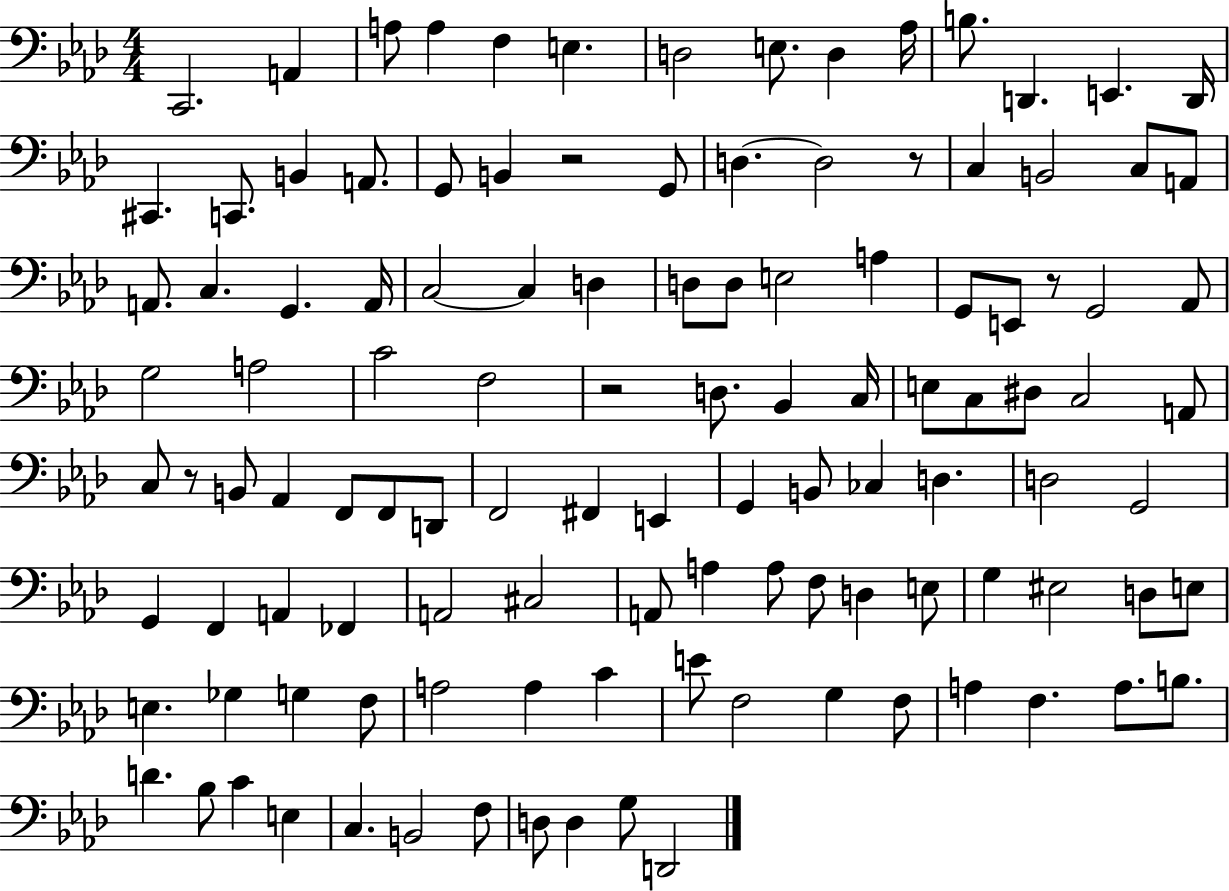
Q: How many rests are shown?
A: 5